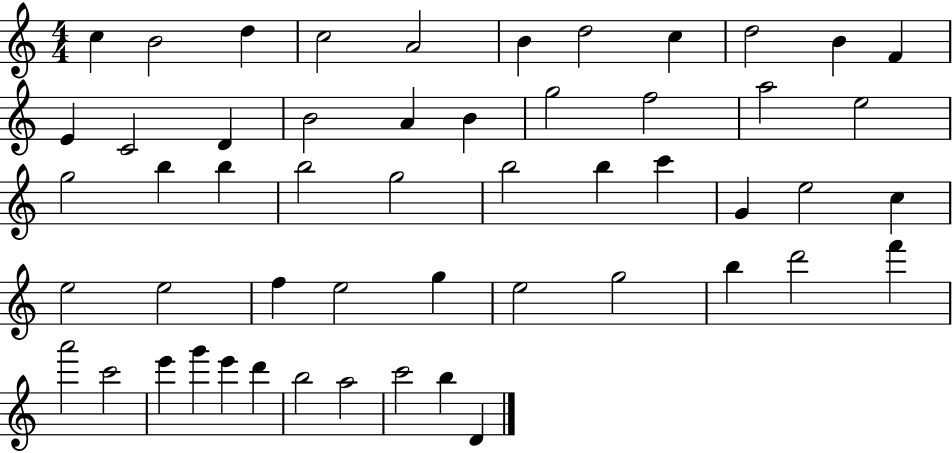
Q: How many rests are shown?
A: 0